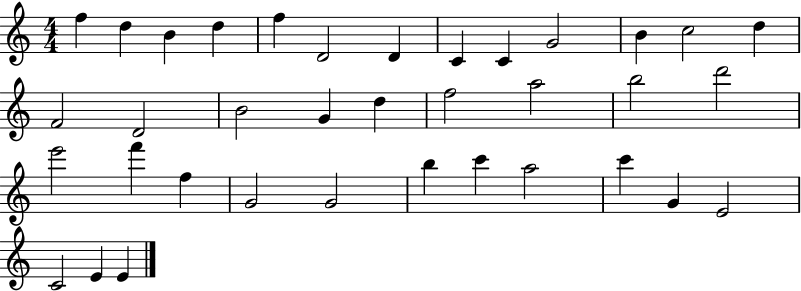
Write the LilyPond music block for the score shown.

{
  \clef treble
  \numericTimeSignature
  \time 4/4
  \key c \major
  f''4 d''4 b'4 d''4 | f''4 d'2 d'4 | c'4 c'4 g'2 | b'4 c''2 d''4 | \break f'2 d'2 | b'2 g'4 d''4 | f''2 a''2 | b''2 d'''2 | \break e'''2 f'''4 f''4 | g'2 g'2 | b''4 c'''4 a''2 | c'''4 g'4 e'2 | \break c'2 e'4 e'4 | \bar "|."
}